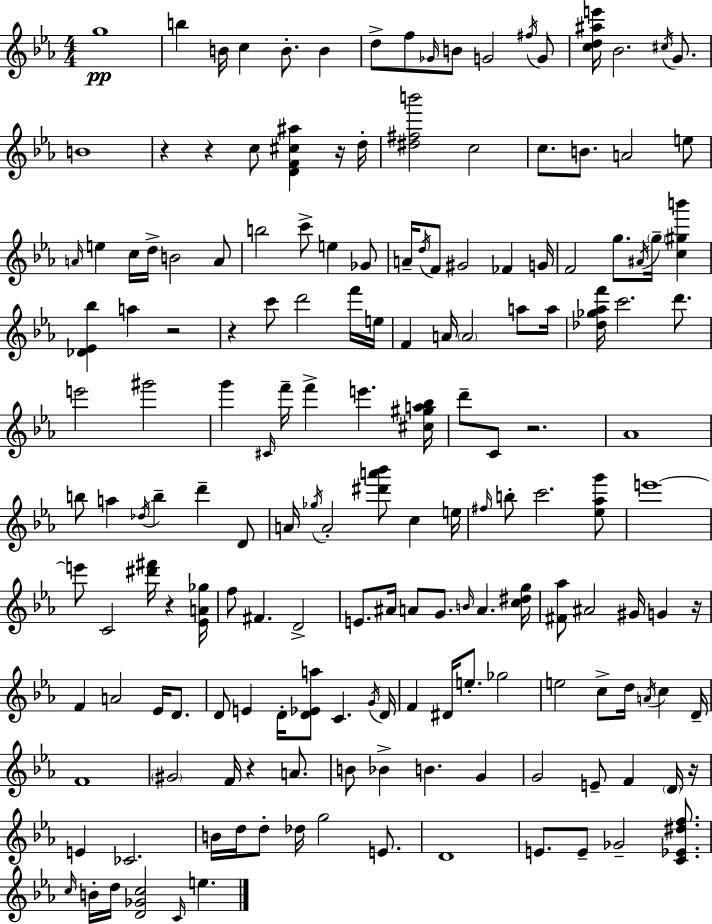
{
  \clef treble
  \numericTimeSignature
  \time 4/4
  \key ees \major
  g''1\pp | b''4 b'16 c''4 b'8.-. b'4 | d''8-> f''8 \grace { ges'16 } b'8 g'2 \acciaccatura { fis''16 } g'8 | <c'' d'' ais'' e'''>16 bes'2. \acciaccatura { cis''16 } g'8. | \break b'1 | r4 r4 c''8 <d' f' cis'' ais''>4 r16 d''16-. | <dis'' fis'' b'''>2 c''2 | c''8. b'8. a'2 e''8 | \break \grace { a'16 } e''4 c''16 d''16-> b'2 a'8 | b''2 c'''8-> e''4 ges'8 | a'16-- \acciaccatura { d''16 } f'8 gis'2 fes'4 g'16 | f'2 g''8. \acciaccatura { ais'16 } \parenthesize g''16-- <c'' gis'' b'''>4 | \break <des' ees' bes''>4 a''4 r2 | r4 c'''8 d'''2 f'''16 e''16 | f'4 a'16 \parenthesize a'2 a''8 a''16 | <des'' ges'' aes'' f'''>16 c'''2. d'''8. | \break e'''2 gis'''2 | g'''4 \grace { cis'16 } f'''16-- f'''4-> e'''4. <cis'' gis'' a'' bes''>16 | d'''8-- c'8 r2. | aes'1 | \break b''8 a''4 \acciaccatura { des''16 } b''4-- d'''4-- d'8 | a'16 \acciaccatura { ges''16 } a'2-. <dis''' a''' bes'''>8 c''4 e''16 | \grace { fis''16 } b''8-. c'''2. <ees'' aes'' g'''>8 | e'''1~ | \break e'''8 c'2 <dis''' fis'''>16 r4 <ees' a' ges''>16 | f''8 fis'4. d'2-> | e'8. ais'16 a'8 g'8. \grace { b'16 } a'4. <c'' dis'' g''>16 | <fis' aes''>8 ais'2 gis'16 g'4 r16 | \break f'4 a'2 ees'16 d'8. | d'8 e'4 d'16-. <d' ees' a''>8 c'4. \acciaccatura { g'16 } d'16 | f'4 dis'16 e''8.-. ges''2 | e''2 c''8-> d''16 \acciaccatura { a'16 } c''4 d'16-- | \break f'1 | \parenthesize gis'2 f'16 r4 a'8. | b'8 bes'4-> b'4. g'4 | g'2 e'8-- f'4 \parenthesize d'16 r16 | \break e'4 ces'2. | b'16 d''16 d''8-. des''16 g''2 e'8. | d'1 | e'8. e'8-- ges'2-- <c' ees' dis'' f''>8. | \break \grace { c''16 } b'16-. d''16 <d' ges' c''>2 \grace { c'16 } e''4. | \bar "|."
}